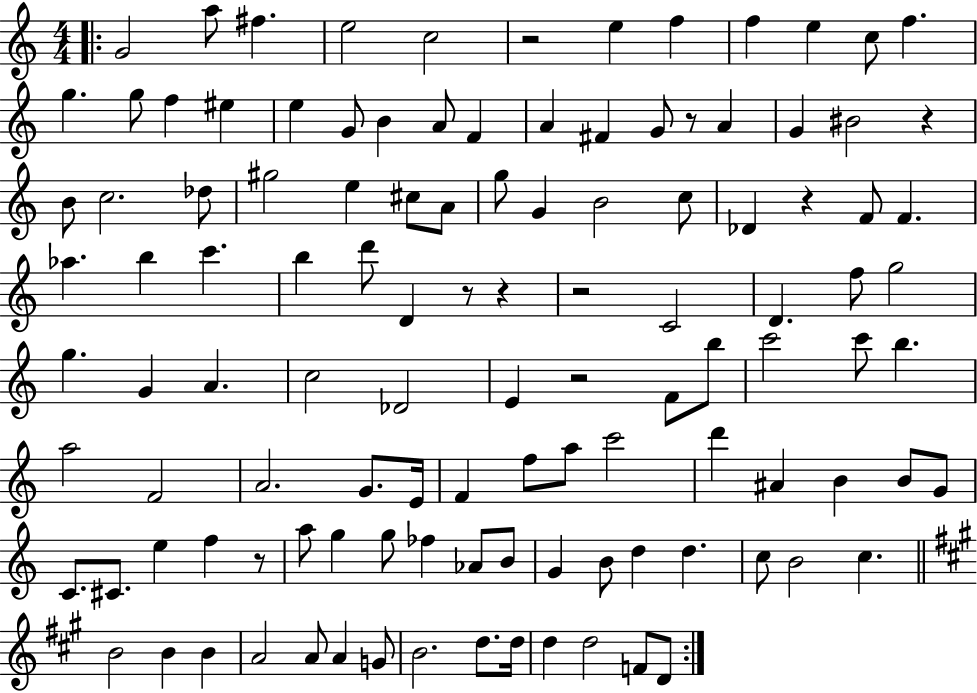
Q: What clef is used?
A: treble